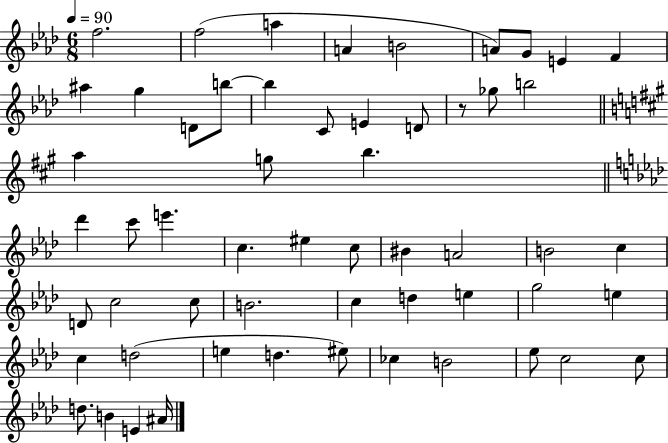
F5/h. F5/h A5/q A4/q B4/h A4/e G4/e E4/q F4/q A#5/q G5/q D4/e B5/e B5/q C4/e E4/q D4/e R/e Gb5/e B5/h A5/q G5/e B5/q. Db6/q C6/e E6/q. C5/q. E#5/q C5/e B#4/q A4/h B4/h C5/q D4/e C5/h C5/e B4/h. C5/q D5/q E5/q G5/h E5/q C5/q D5/h E5/q D5/q. E#5/e Cb5/q B4/h Eb5/e C5/h C5/e D5/e. B4/q E4/q A#4/s